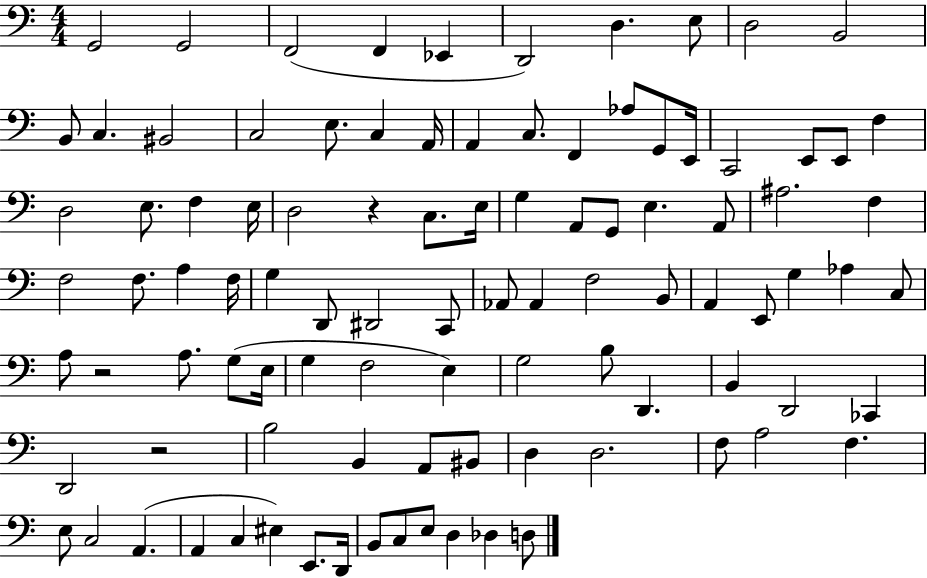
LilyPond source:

{
  \clef bass
  \numericTimeSignature
  \time 4/4
  \key c \major
  g,2 g,2 | f,2( f,4 ees,4 | d,2) d4. e8 | d2 b,2 | \break b,8 c4. bis,2 | c2 e8. c4 a,16 | a,4 c8. f,4 aes8 g,8 e,16 | c,2 e,8 e,8 f4 | \break d2 e8. f4 e16 | d2 r4 c8. e16 | g4 a,8 g,8 e4. a,8 | ais2. f4 | \break f2 f8. a4 f16 | g4 d,8 dis,2 c,8 | aes,8 aes,4 f2 b,8 | a,4 e,8 g4 aes4 c8 | \break a8 r2 a8. g8( e16 | g4 f2 e4) | g2 b8 d,4. | b,4 d,2 ces,4 | \break d,2 r2 | b2 b,4 a,8 bis,8 | d4 d2. | f8 a2 f4. | \break e8 c2 a,4.( | a,4 c4 eis4) e,8. d,16 | b,8 c8 e8 d4 des4 d8 | \bar "|."
}